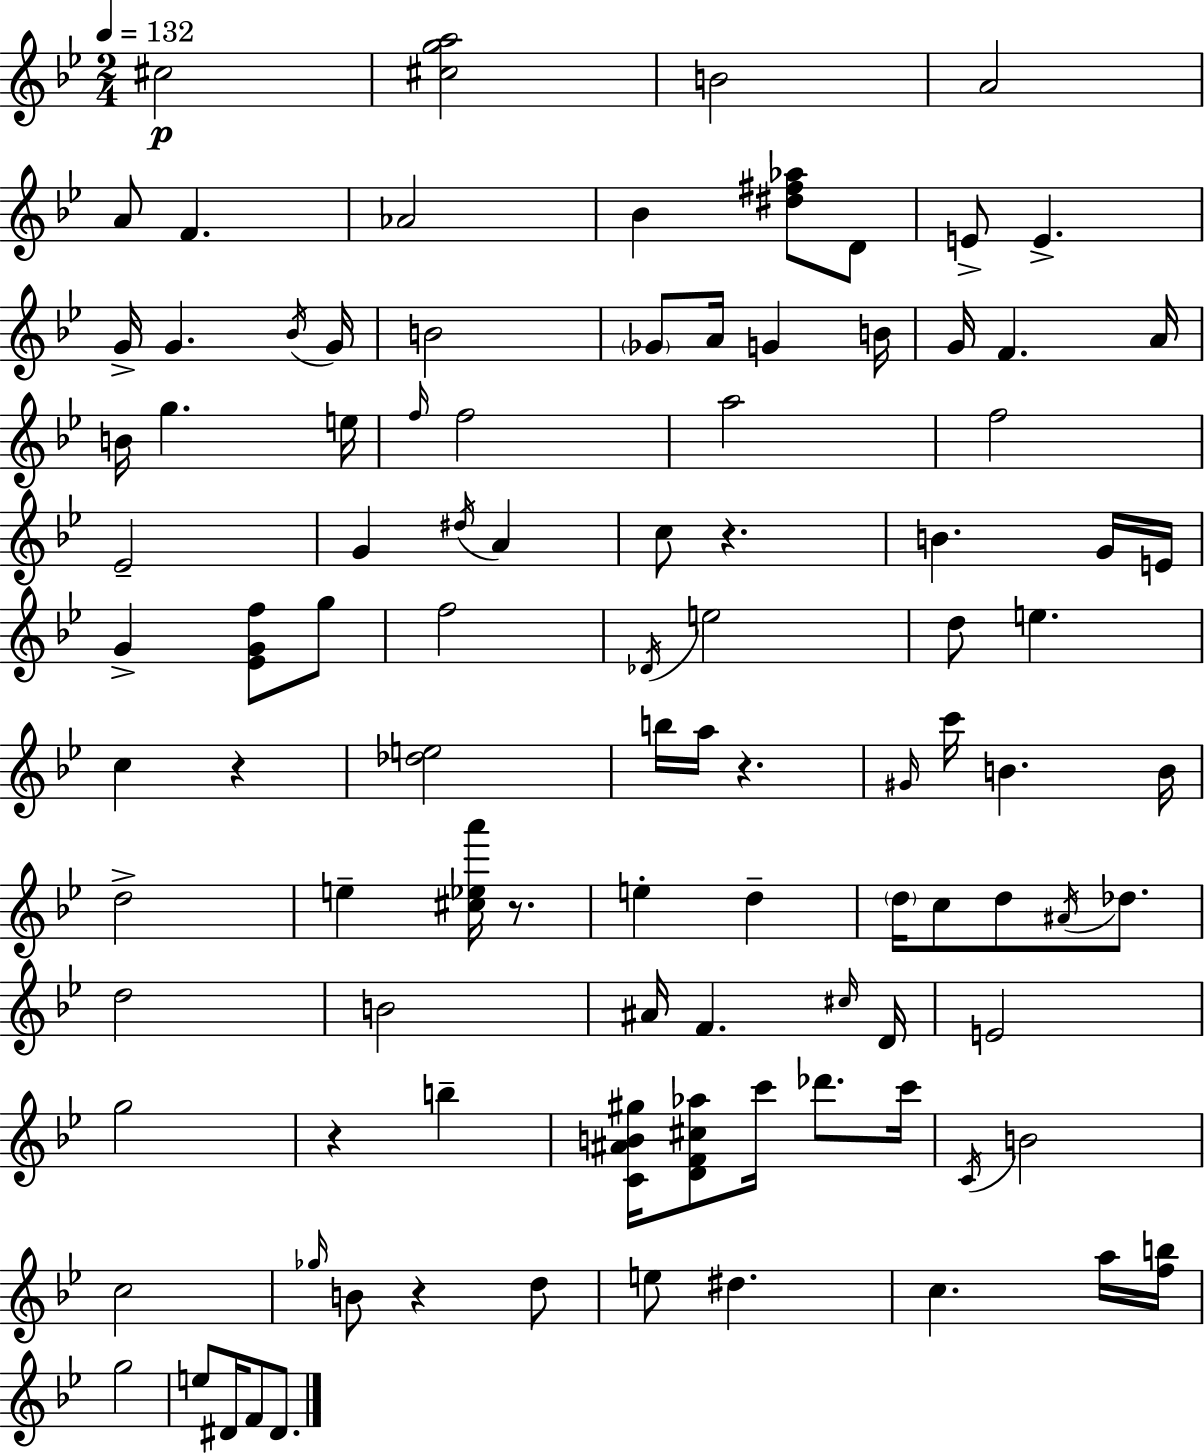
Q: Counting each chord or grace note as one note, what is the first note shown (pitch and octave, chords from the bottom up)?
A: C#5